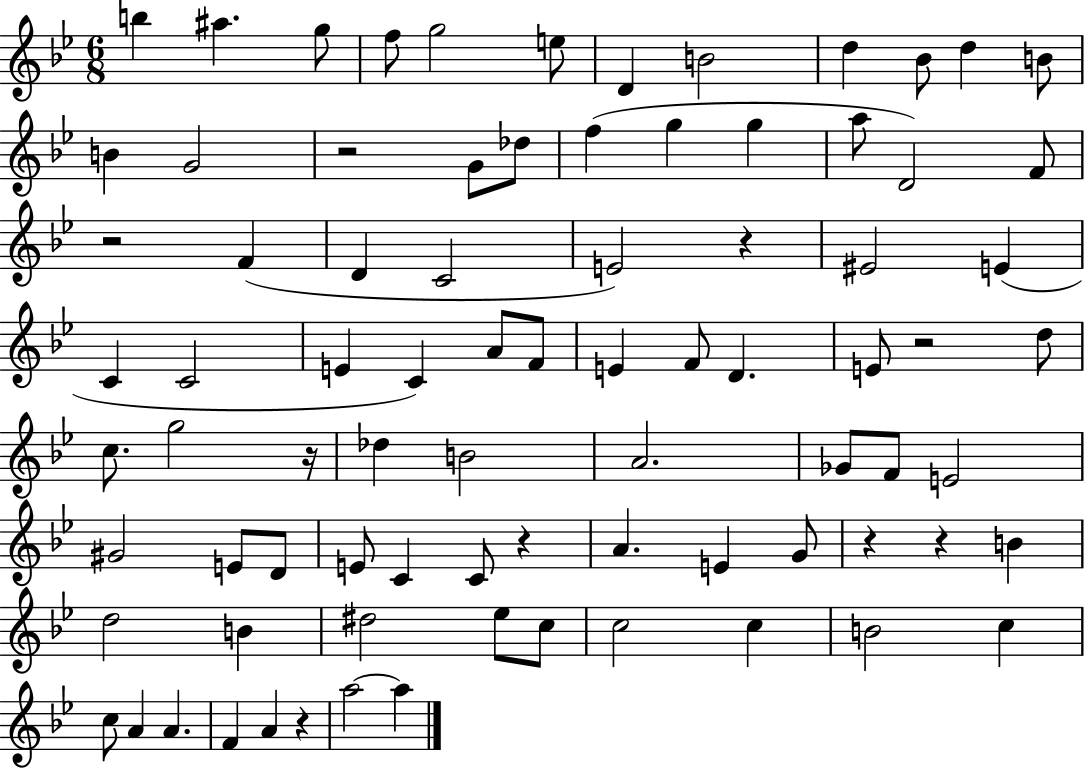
X:1
T:
M:6/8
L:1/8
K:Bb
=b2 ^a3 g | f g4 =e | D2 =B4 | d2 B d2 =B |
=B2 G4 | z4 G _d | (f2 g2 g2 | a D4) F |
z4 (F2 | D2 C4 | =E4) z2 | ^E4 (=E2 |
C2 C4 | =E2 C2) A F | =E2 F D3 | =E z4 d |
c3/2 g4 z/2 | _d2 =B4 | A6 | _G F =E4 |
^G4 =E D | =E C2 C z2 | A3 =E2 G | z2 z2 =B2 |
d4 =B2 | ^d4 e c | c4 c2 | =B4 c2 |
c A2 A3 | F2 A2 z2 | a4- a2 |]